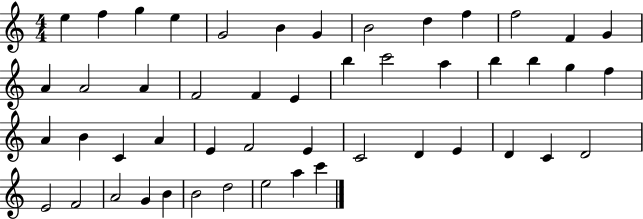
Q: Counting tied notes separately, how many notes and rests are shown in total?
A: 49